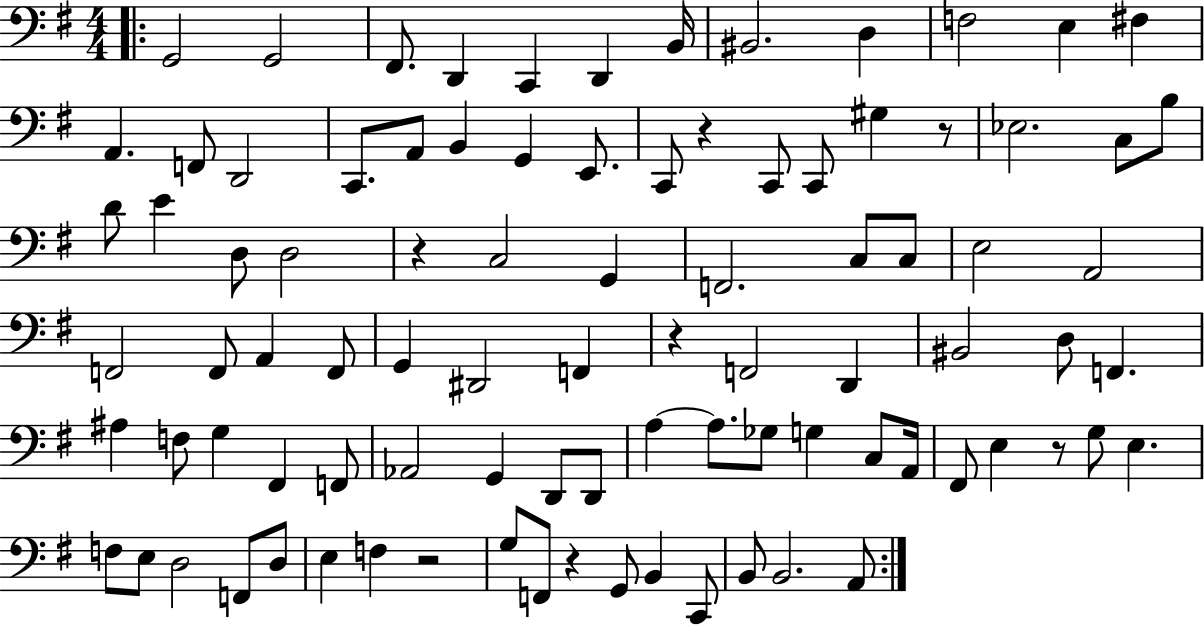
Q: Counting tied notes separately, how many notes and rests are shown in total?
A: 91